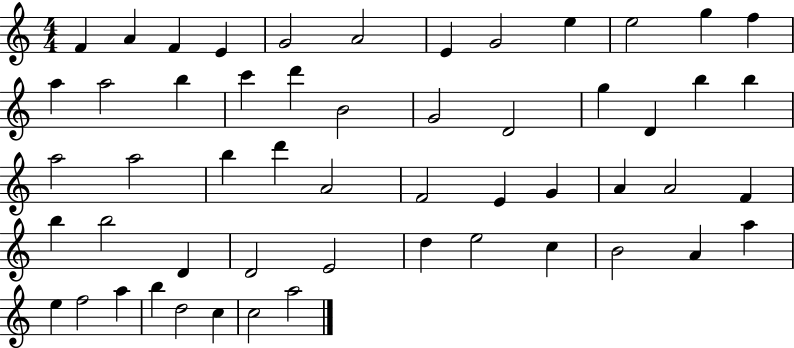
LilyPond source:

{
  \clef treble
  \numericTimeSignature
  \time 4/4
  \key c \major
  f'4 a'4 f'4 e'4 | g'2 a'2 | e'4 g'2 e''4 | e''2 g''4 f''4 | \break a''4 a''2 b''4 | c'''4 d'''4 b'2 | g'2 d'2 | g''4 d'4 b''4 b''4 | \break a''2 a''2 | b''4 d'''4 a'2 | f'2 e'4 g'4 | a'4 a'2 f'4 | \break b''4 b''2 d'4 | d'2 e'2 | d''4 e''2 c''4 | b'2 a'4 a''4 | \break e''4 f''2 a''4 | b''4 d''2 c''4 | c''2 a''2 | \bar "|."
}